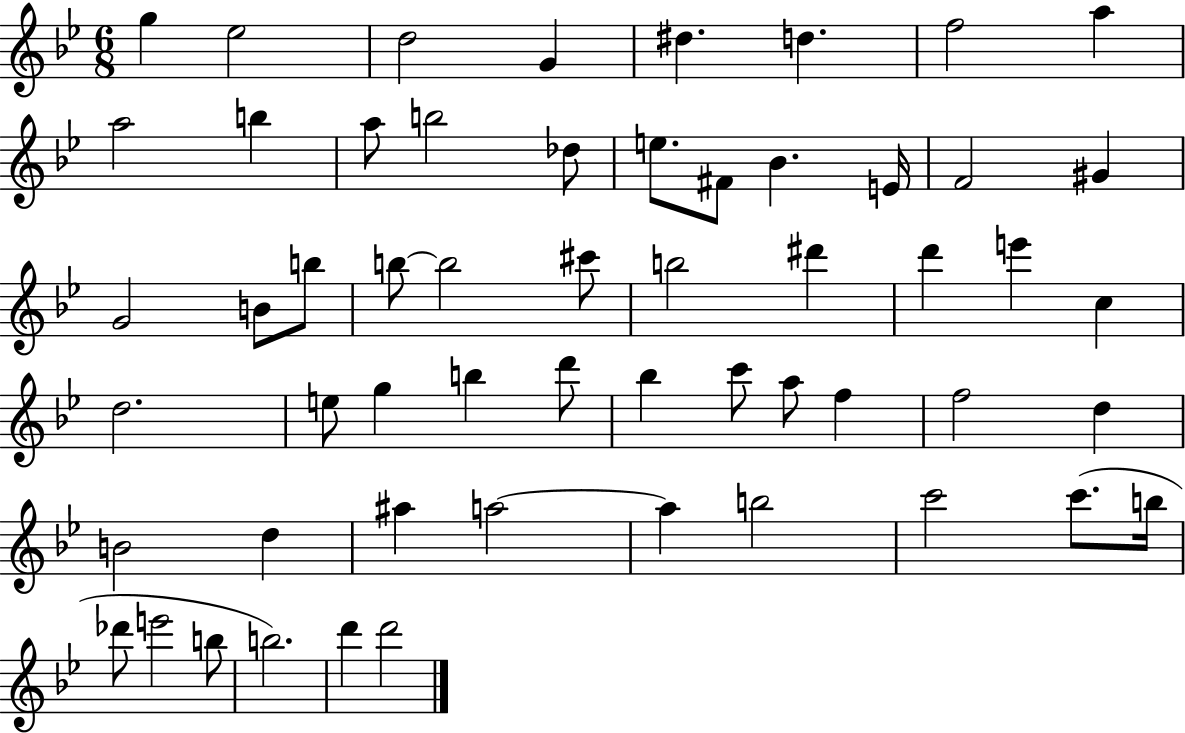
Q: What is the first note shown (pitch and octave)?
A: G5